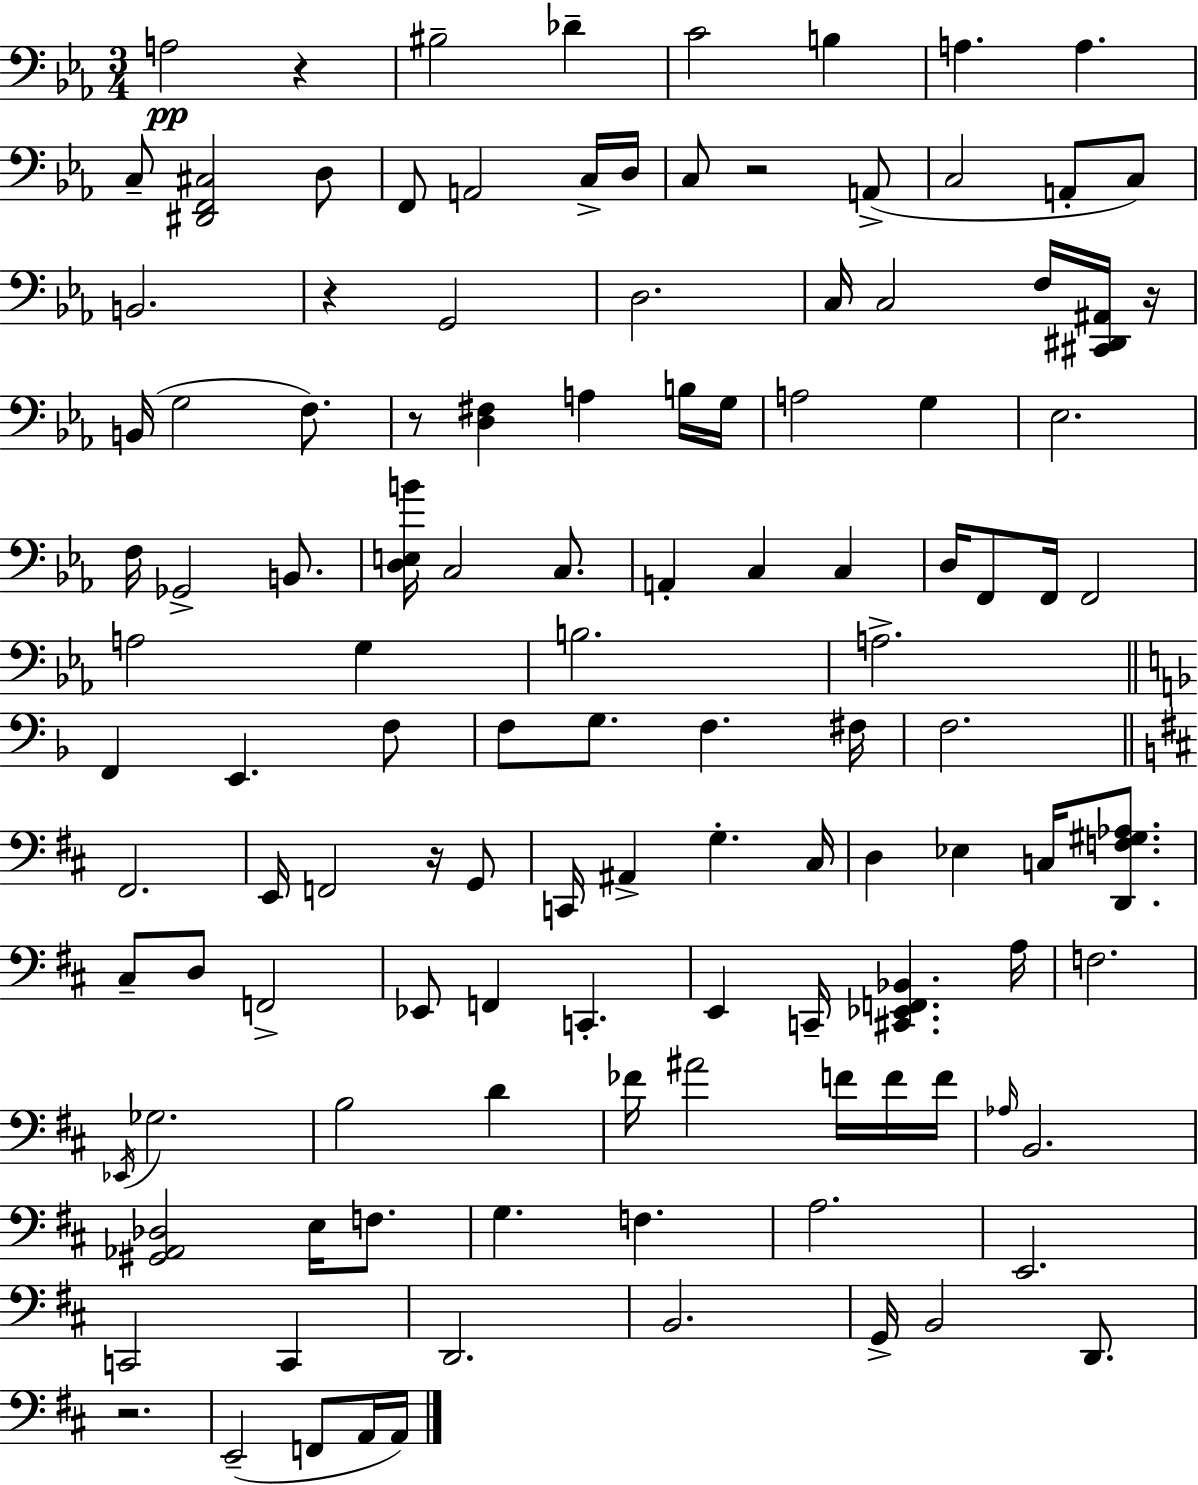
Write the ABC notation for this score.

X:1
T:
M:3/4
L:1/8
K:Cm clef=bass
!pp!=A,4 z2 | !tenuto!^B,4 !tenuto!_D2 | C4 =B,2 | =A,3 =A,3 |
!tenuto!C, [^D,,F,,^C,]4 =D, | F,, =A,,4 !accent!C,/2 D,/2 | C, z4 (!accent!=A,, | C,4 .=A,, C,) |
=B,,6 | z2 G,,4 | D,6 | C,/2 C,4 F,/2 [^C,,^D,,^A,,]/2 z/2 |
(=B,,/2 G,4 F,3/2) | z [D,^F,]2 =A,2 =B,/2 G,/2 | =A,4 G,2 | E,6 |
F,/2 !accent!_G,,4 =B,,3/2 | [D,=E,=B]/2 C,4 C,3/2 | .=A,,2 C,2 C,2 | D,/2 F,, F,,/2 F,,4 |
=A,4 G,2 | =B,6 | !accent!=A,6 ||
K:Dm clef=bass
F,,2 E,,3 F, | F, G,3/2 F,3 ^F,/2 | F,6 ||
K:D clef=bass
F,,6 | E,,/2 =F,,4 z/2 G,, | =C,,/2 !accent!^A,,2 .G,3 ^C,/2 | D,2 _E,2 =C,/2 [D,,=F,^G,_A,]3/2 |
!tenuto!C, D, !accent!=F,,4 | _E,, =F,,2 .=C,,3 | E,,2 !tenuto!=C,,/2 [^C,,_E,,=F,,_B,,]3 A,/2 | =F,6 |
{/_E,,/2} _G,6 | B,4 D2 | _F/2 ^A4 =F/2 =F/2 =F/2 | {_A,/2} B,,6 |
[^G,,_A,,_D,]4 E,/2 =F,3/2 | G,3 =F,3 | A,6 | E,,6 |
=C,,4 =C,,2 | D,,6 | B,,6 | !accent!G,,/2 B,,4 D,,3/2 |
z6 | (!tenuto!E,,4 =F,, A,,/2 A,,/2) |]